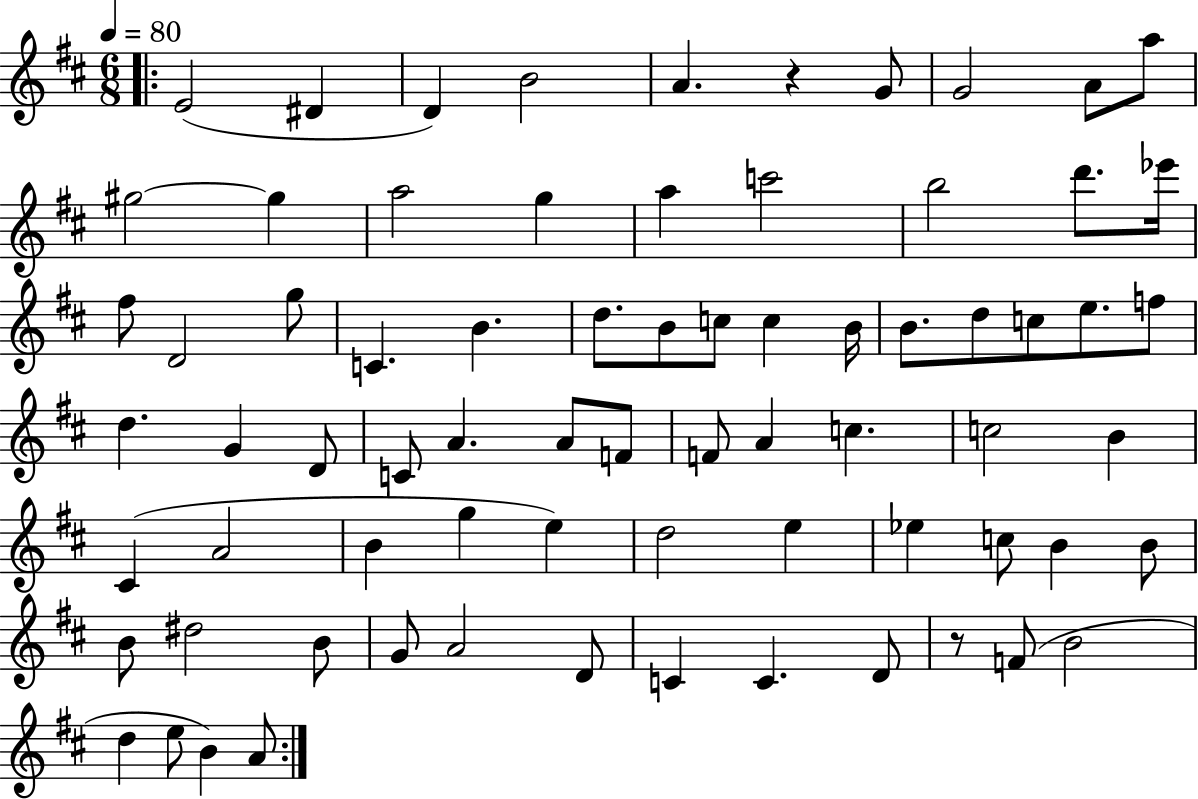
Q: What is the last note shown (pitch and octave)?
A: A4